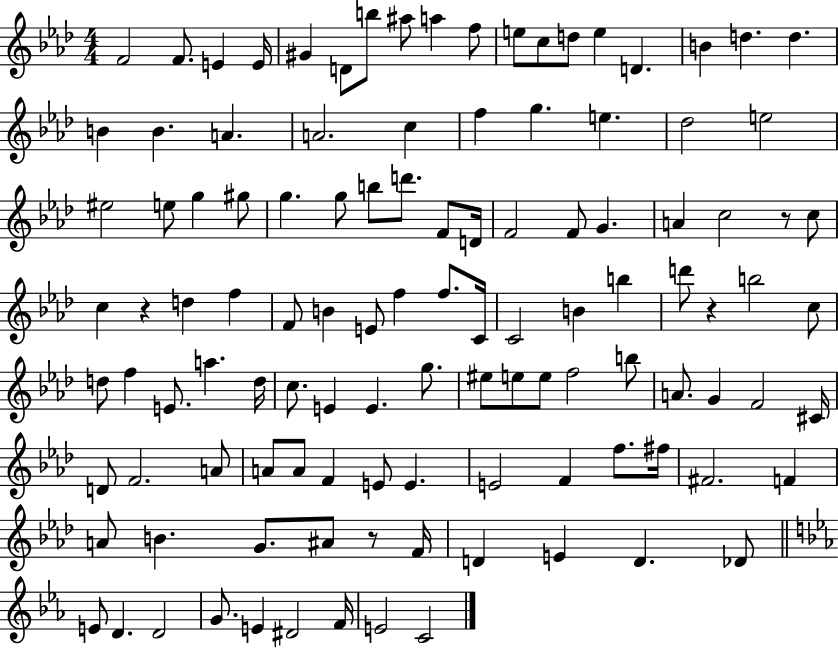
X:1
T:
M:4/4
L:1/8
K:Ab
F4 F3/2 =E2 =E/2 | ^G2 =D =b ^a =a2 f | =e c =d =e2 =D3 | =B2 =d3 =d3 |
=B2 =B3 =A3 | =A6 c2 | f2 g3 =e3 | d4 =e4 |
^e4 =e g2 ^g | g3 g =b =d'3/2 F =D/2 | F4 F G3 | =A2 c4 z c |
c2 z2 =d2 f2 | F =B2 =E f2 f3/2 C/2 | C4 =B2 =b2 | =d' z2 =b4 c |
=d f2 =E3/2 =a3 =d/2 | c3/2 =E2 =E3 g3/2 | ^e =e =e f4 =b | =A3/2 G2 F4 ^C/2 |
=D F6 =A | =A =A F2 =E =E3 | =E4 F2 f3/2 ^f/2 | ^F6 =F2 |
=A =B3 G3/2 ^A z F/2 | =D2 =E2 =D3 _D ||
K:Cm
=E D3 D4 | G3/2 =E2 ^D4 F/2 | =E4 C4 |]